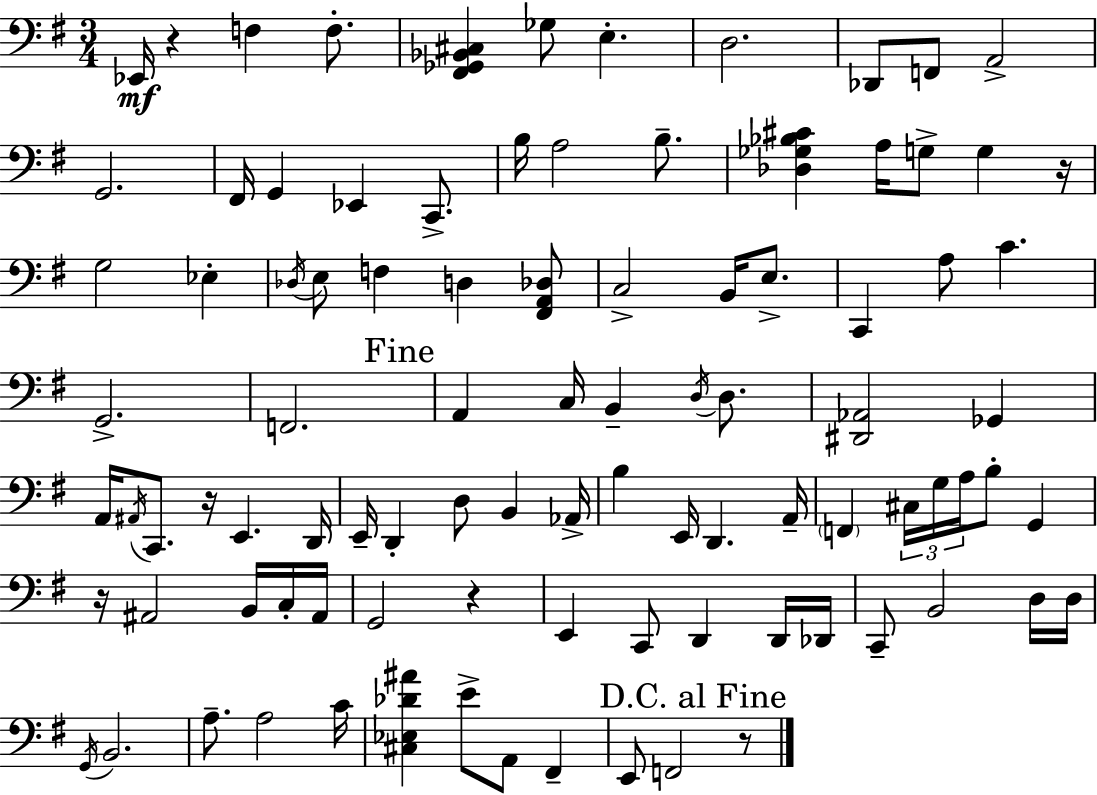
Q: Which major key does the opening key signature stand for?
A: G major